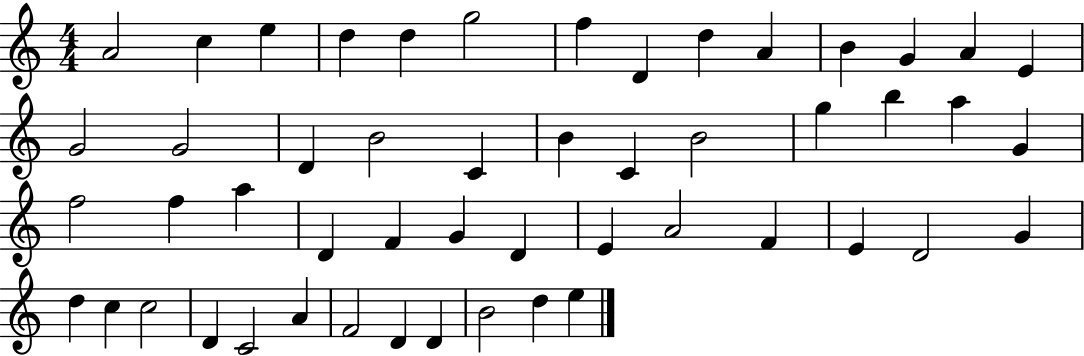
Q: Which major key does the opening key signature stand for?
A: C major